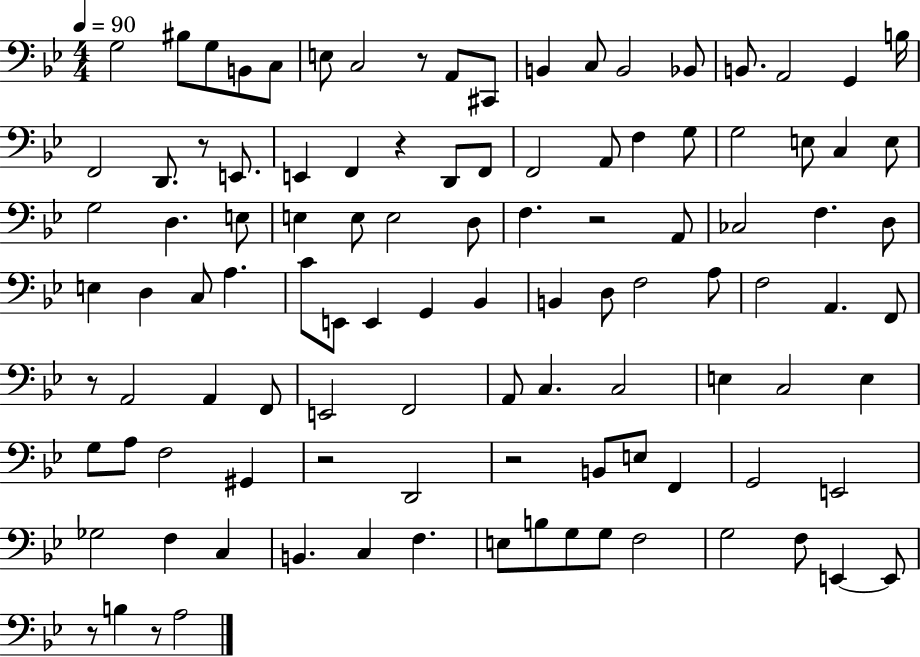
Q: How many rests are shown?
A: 9